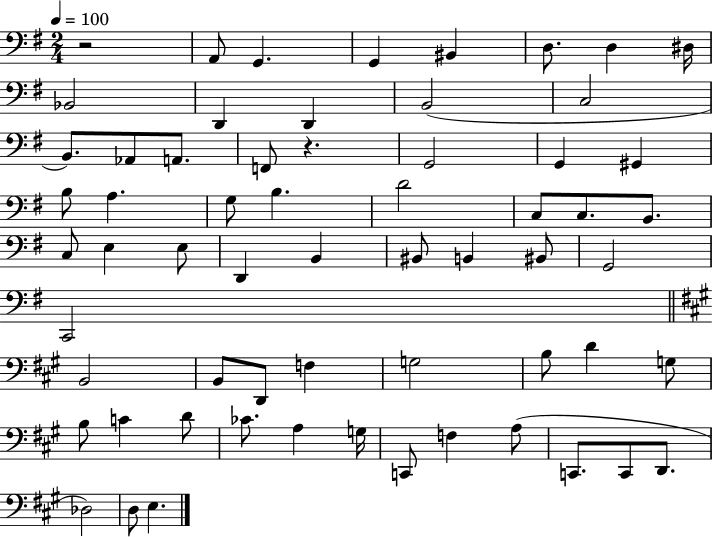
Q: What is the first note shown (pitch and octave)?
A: A2